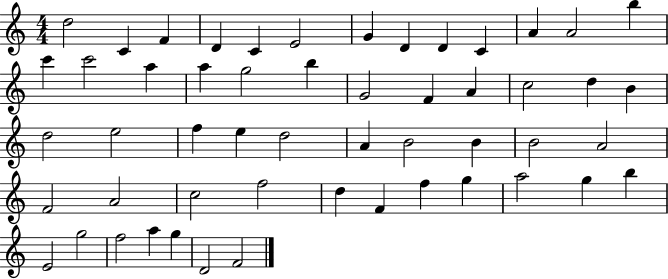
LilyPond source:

{
  \clef treble
  \numericTimeSignature
  \time 4/4
  \key c \major
  d''2 c'4 f'4 | d'4 c'4 e'2 | g'4 d'4 d'4 c'4 | a'4 a'2 b''4 | \break c'''4 c'''2 a''4 | a''4 g''2 b''4 | g'2 f'4 a'4 | c''2 d''4 b'4 | \break d''2 e''2 | f''4 e''4 d''2 | a'4 b'2 b'4 | b'2 a'2 | \break f'2 a'2 | c''2 f''2 | d''4 f'4 f''4 g''4 | a''2 g''4 b''4 | \break e'2 g''2 | f''2 a''4 g''4 | d'2 f'2 | \bar "|."
}